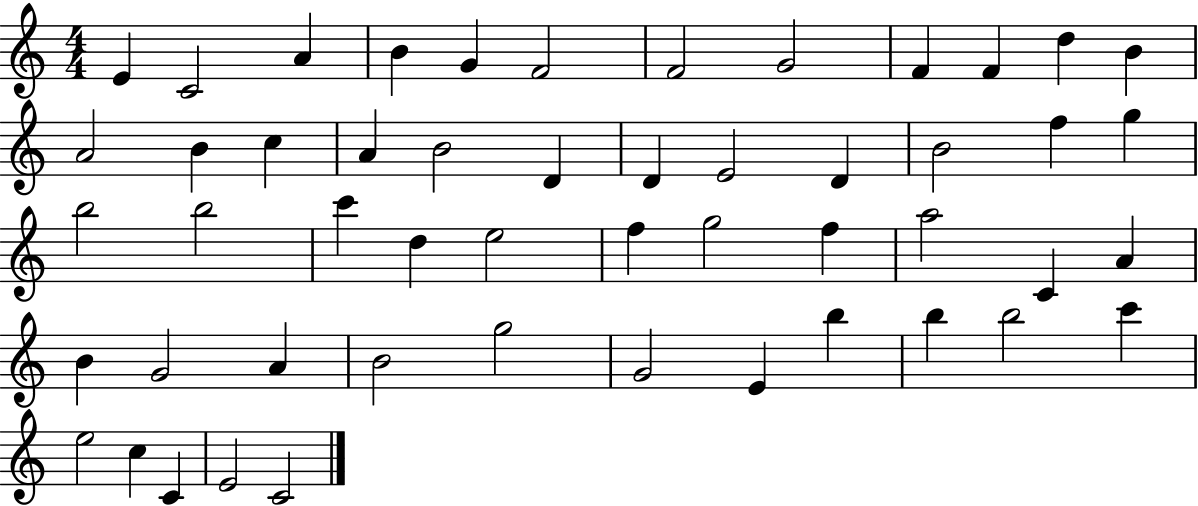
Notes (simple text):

E4/q C4/h A4/q B4/q G4/q F4/h F4/h G4/h F4/q F4/q D5/q B4/q A4/h B4/q C5/q A4/q B4/h D4/q D4/q E4/h D4/q B4/h F5/q G5/q B5/h B5/h C6/q D5/q E5/h F5/q G5/h F5/q A5/h C4/q A4/q B4/q G4/h A4/q B4/h G5/h G4/h E4/q B5/q B5/q B5/h C6/q E5/h C5/q C4/q E4/h C4/h